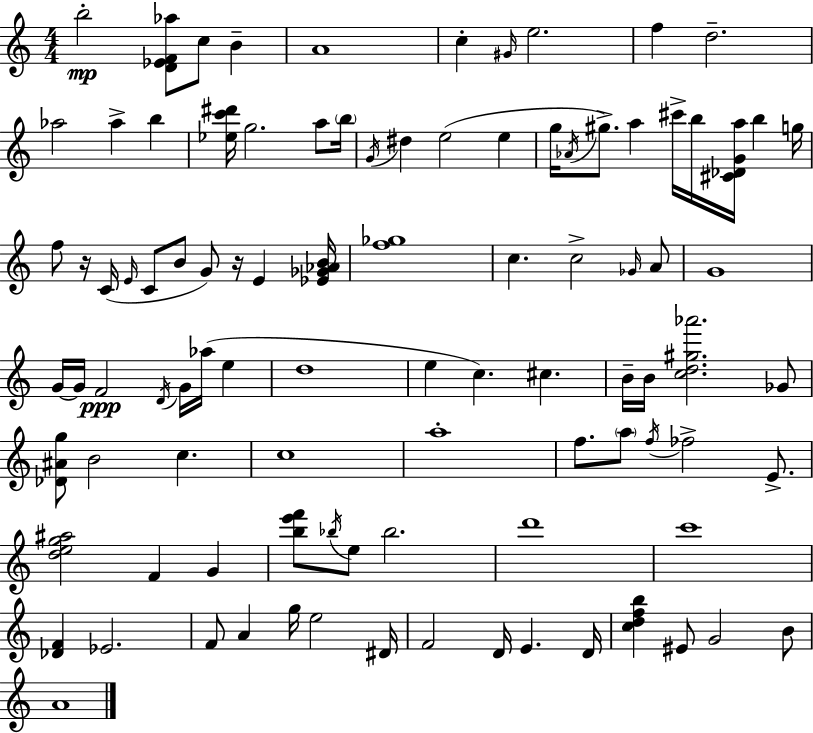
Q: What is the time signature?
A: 4/4